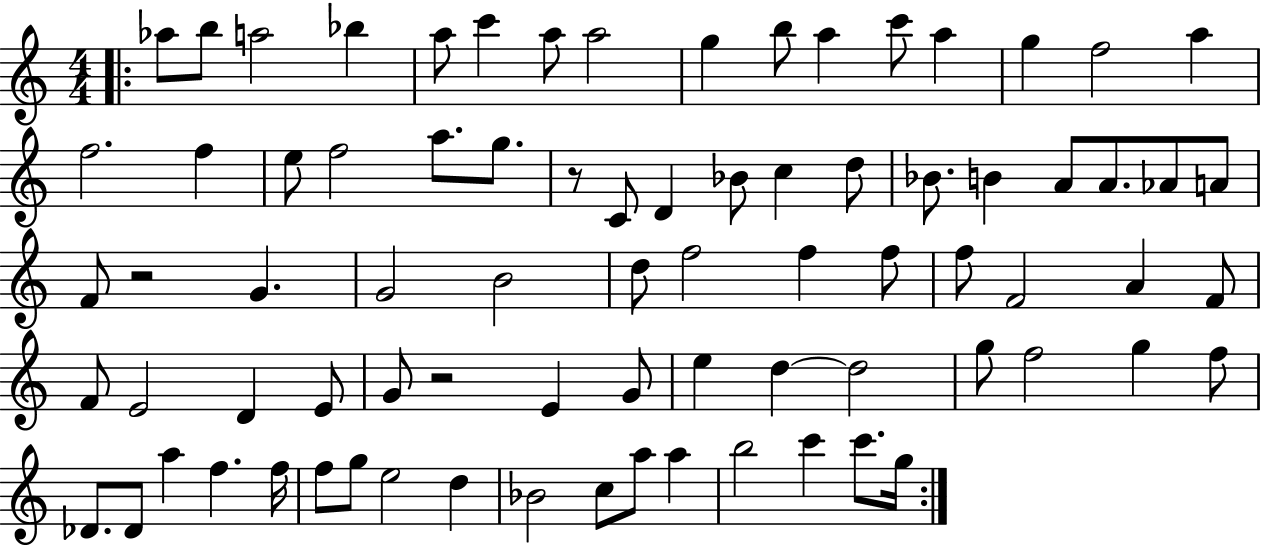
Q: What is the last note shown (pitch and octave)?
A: G5